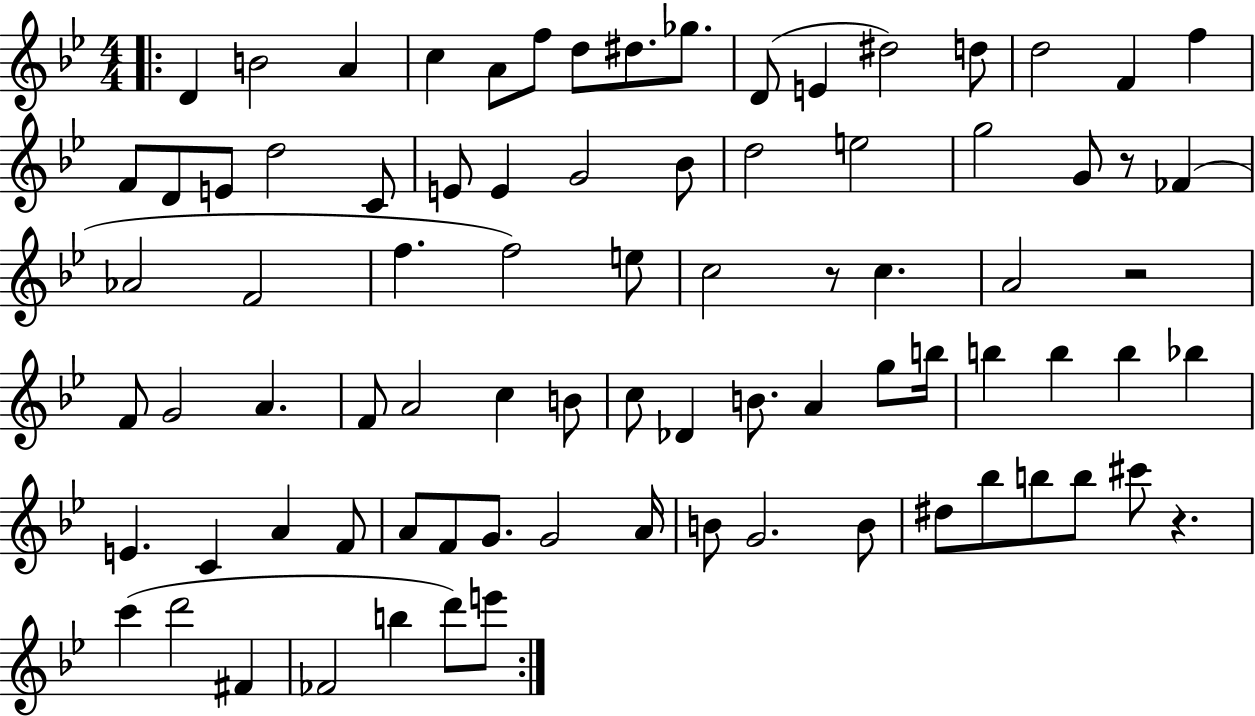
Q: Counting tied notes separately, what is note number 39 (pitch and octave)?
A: F4